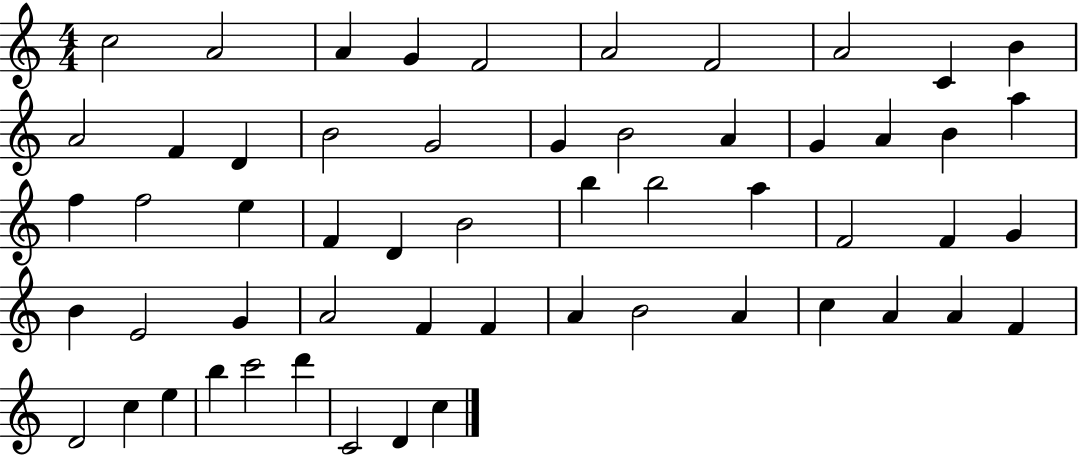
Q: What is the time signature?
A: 4/4